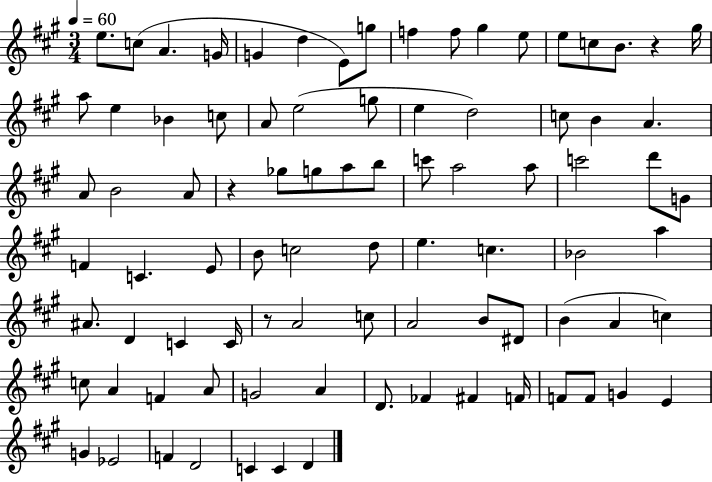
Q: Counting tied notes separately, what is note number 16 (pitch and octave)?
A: G#5